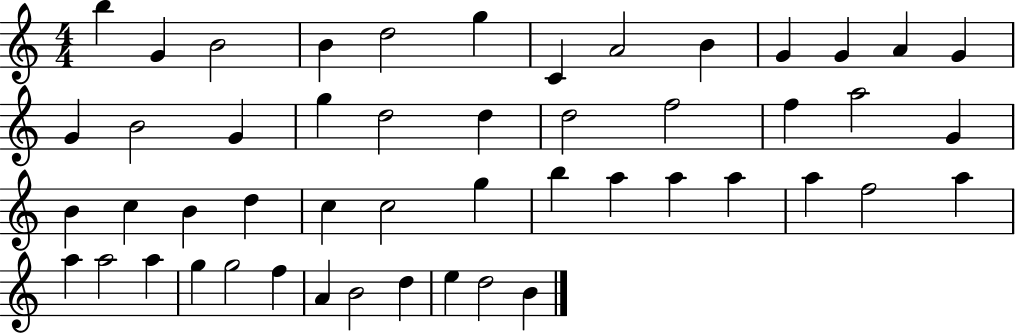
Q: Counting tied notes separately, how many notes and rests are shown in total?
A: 50